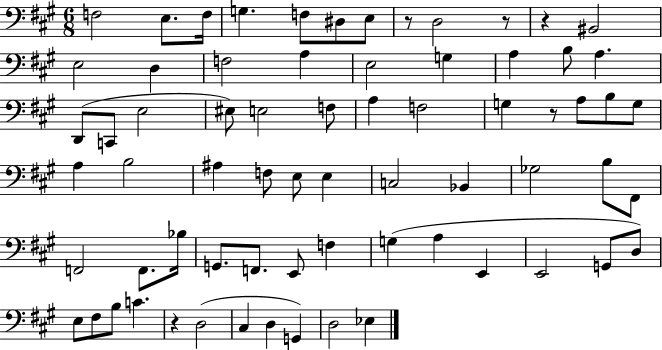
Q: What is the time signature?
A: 6/8